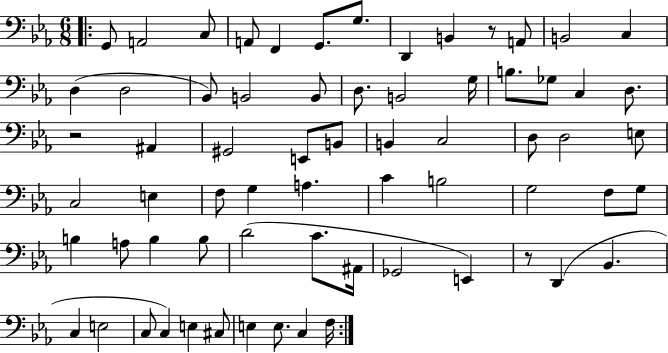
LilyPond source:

{
  \clef bass
  \numericTimeSignature
  \time 6/8
  \key ees \major
  \repeat volta 2 { \bar ".|:" g,8 a,2 c8 | a,8 f,4 g,8. g8. | d,4 b,4 r8 a,8 | b,2 c4 | \break d4( d2 | bes,8) b,2 b,8 | d8. b,2 g16 | b8. ges8 c4 d8. | \break r2 ais,4 | gis,2 e,8 b,8 | b,4 c2 | d8 d2 e8 | \break c2 e4 | f8 g4 a4. | c'4 b2 | g2 f8 g8 | \break b4 a8 b4 b8 | d'2( c'8. ais,16 | ges,2 e,4) | r8 d,4( bes,4. | \break c4 e2 | c8 c4) e4 cis8 | e4 e8. c4 f16 | }
}